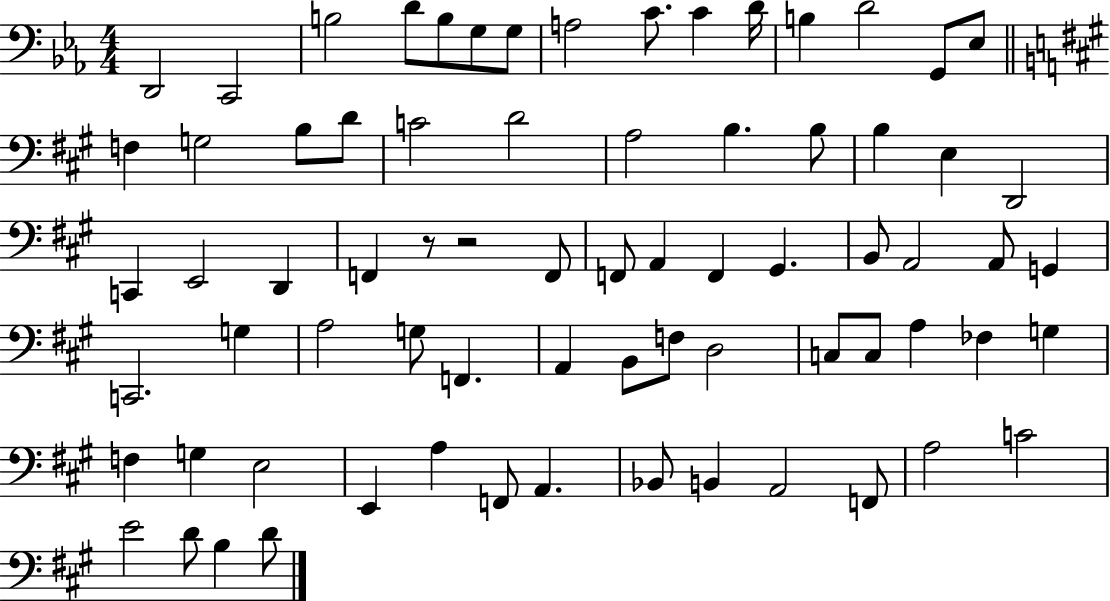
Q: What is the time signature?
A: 4/4